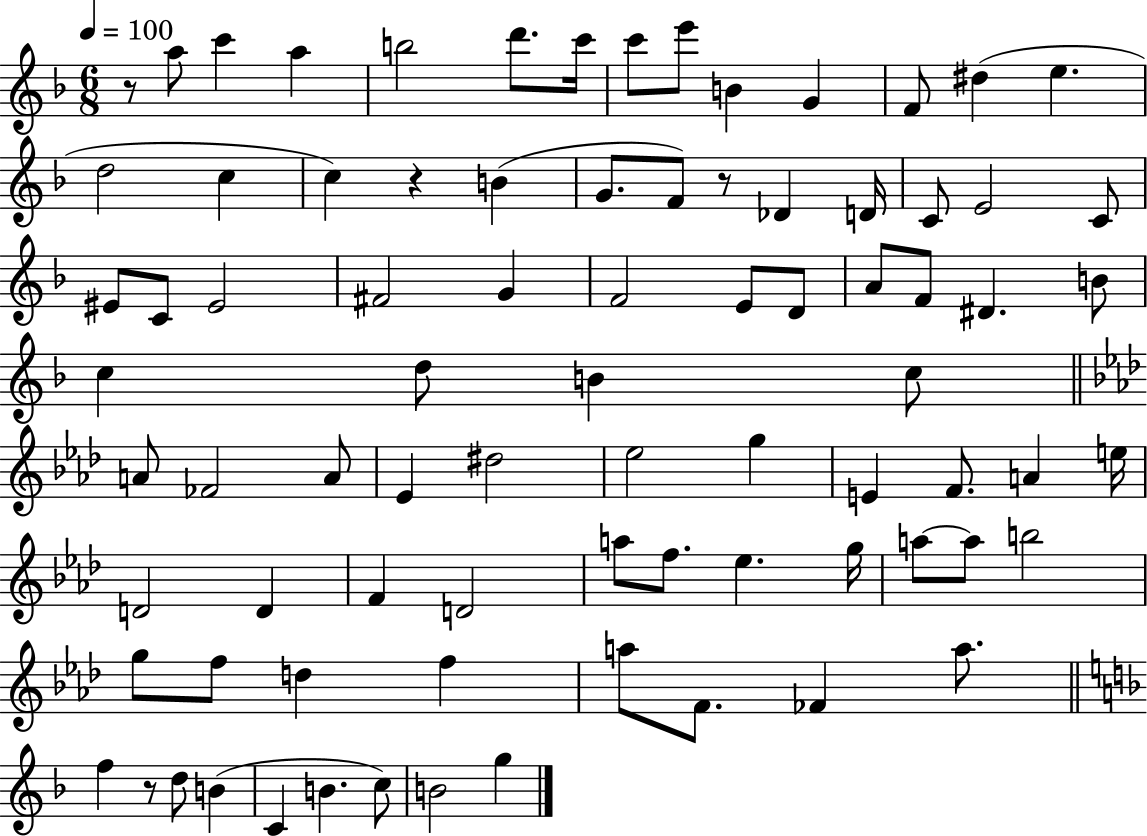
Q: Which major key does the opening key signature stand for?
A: F major